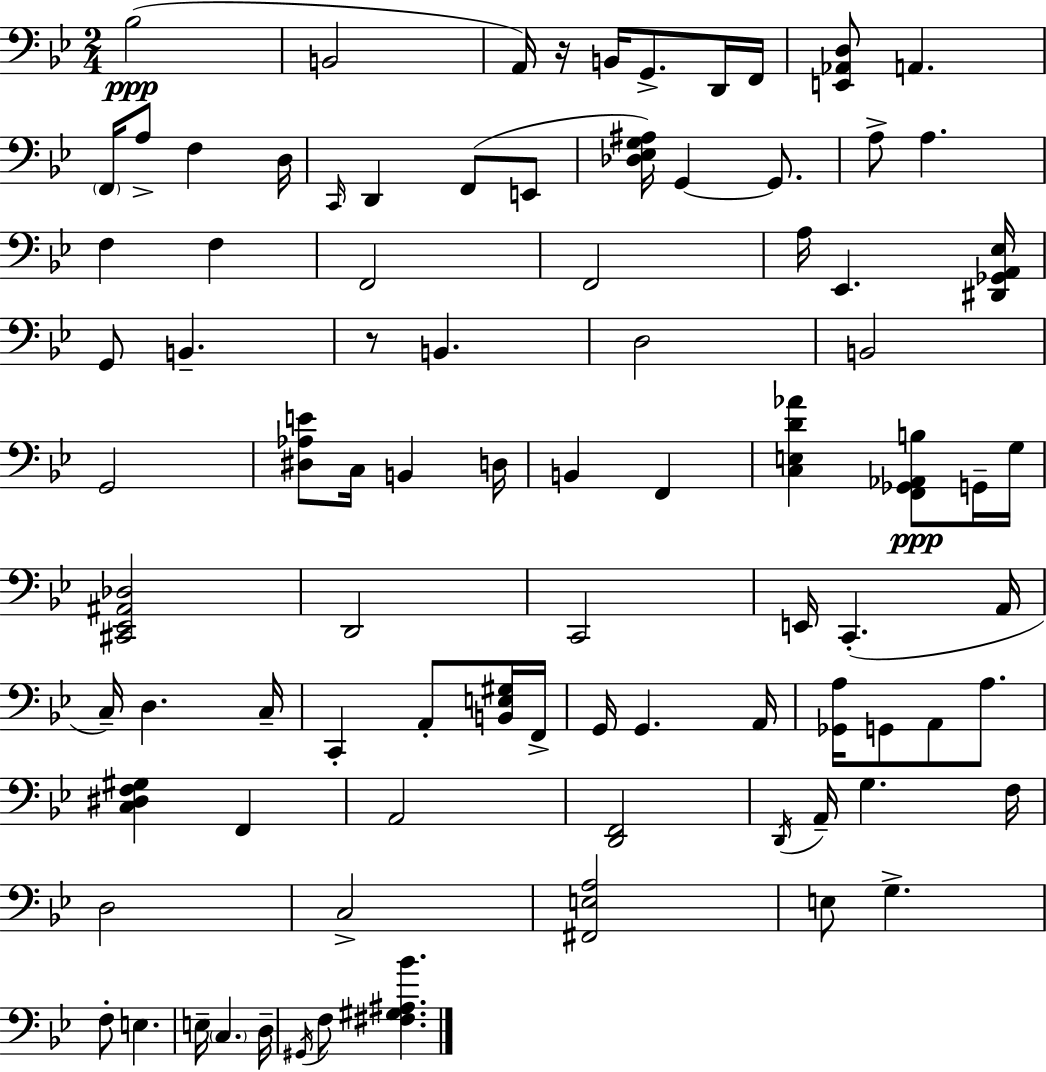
{
  \clef bass
  \numericTimeSignature
  \time 2/4
  \key bes \major
  bes2(\ppp | b,2 | a,16) r16 b,16 g,8.-> d,16 f,16 | <e, aes, d>8 a,4. | \break \parenthesize f,16 a8-> f4 d16 | \grace { c,16 } d,4 f,8( e,8 | <des ees g ais>16) g,4~ g,8. | a8-> a4. | \break f4 f4 | f,2 | f,2 | a16 ees,4. <dis, ges, a, ees>16 | \break g,8 b,4.-- | r8 b,4. | d2 | b,2 | \break g,2 | <dis aes e'>8 c16 b,4 d16 | b,4 f,4 | <c e d' aes'>4 <f, ges, aes, b>8\ppp g,16-- g16 | \break <cis, ees, ais, des>2 | d,2 | c,2 | e,16 c,4.-.( a,16 | \break c16--) d4. c16-- | c,4-. a,8-. <b, e gis>16 f,16-> | g,16 g,4. a,16 | <ges, a>16 g,8 a,8 a8. | \break <c dis f gis>4 f,4 | a,2 | <d, f,>2 | \acciaccatura { d,16 } a,16-- g4. f16 | \break d2 | c2-> | <fis, e a>2 | e8 g4.-> | \break f8-. e4. | e16-- \parenthesize c4. d16-- | \acciaccatura { gis,16 } f8 <fis gis ais bes'>4. | \bar "|."
}